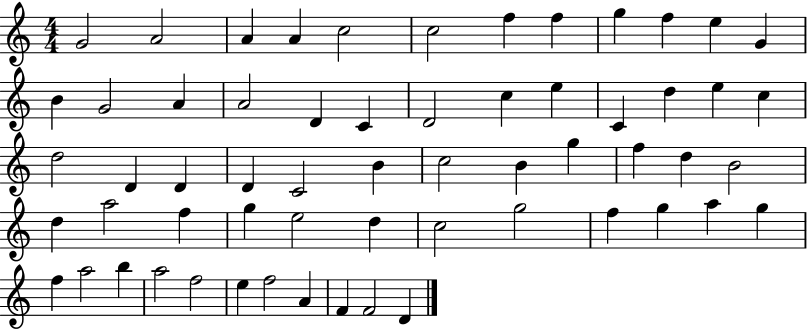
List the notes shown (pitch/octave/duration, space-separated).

G4/h A4/h A4/q A4/q C5/h C5/h F5/q F5/q G5/q F5/q E5/q G4/q B4/q G4/h A4/q A4/h D4/q C4/q D4/h C5/q E5/q C4/q D5/q E5/q C5/q D5/h D4/q D4/q D4/q C4/h B4/q C5/h B4/q G5/q F5/q D5/q B4/h D5/q A5/h F5/q G5/q E5/h D5/q C5/h G5/h F5/q G5/q A5/q G5/q F5/q A5/h B5/q A5/h F5/h E5/q F5/h A4/q F4/q F4/h D4/q